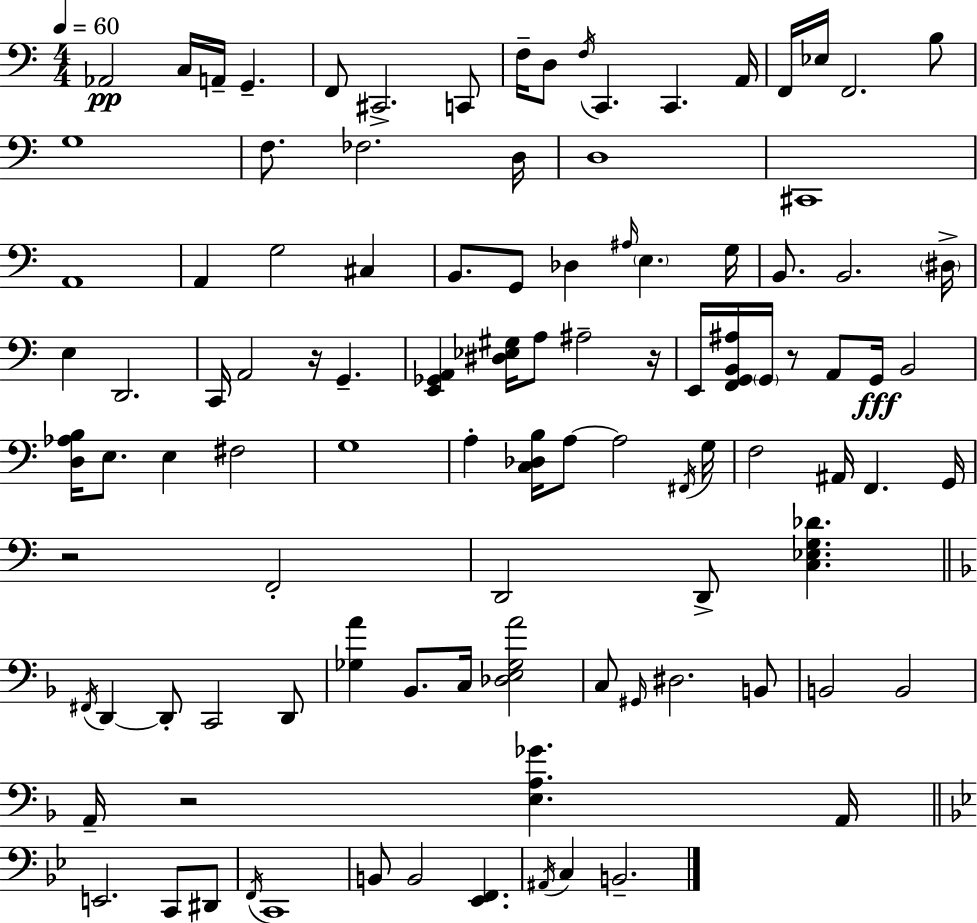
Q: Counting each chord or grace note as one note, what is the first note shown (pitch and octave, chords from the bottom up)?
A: Ab2